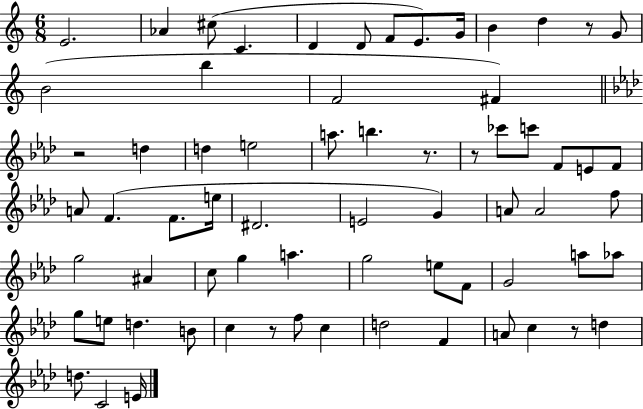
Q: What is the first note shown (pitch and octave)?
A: E4